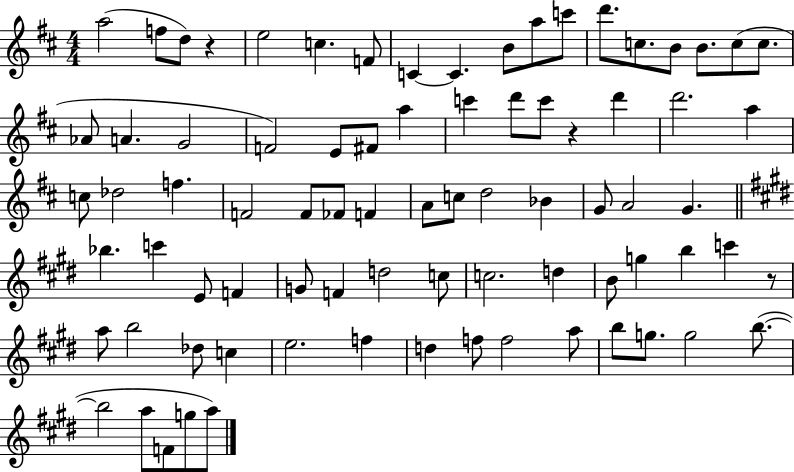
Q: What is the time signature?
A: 4/4